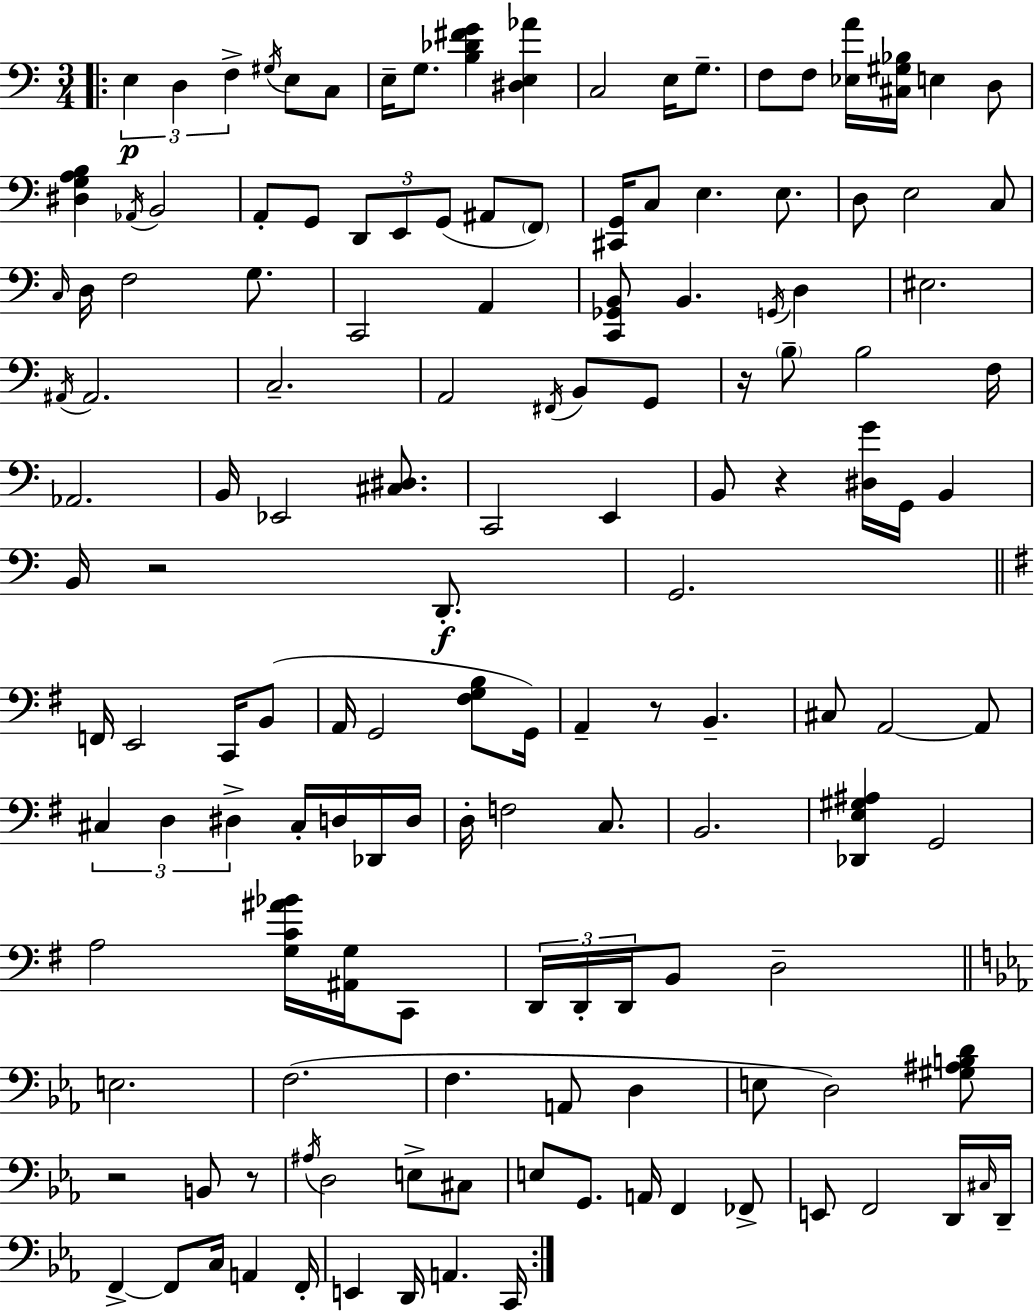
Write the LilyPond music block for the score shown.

{
  \clef bass
  \numericTimeSignature
  \time 3/4
  \key c \major
  \repeat volta 2 { \bar ".|:" \tuplet 3/2 { e4\p d4 f4-> } \acciaccatura { gis16 } e8 c8 | e16-- g8. <b des' fis' g'>4 <dis e aes'>4 | c2 e16 g8.-- | f8 f8 <ees a'>16 <cis gis bes>16 e4 d8 | \break <dis g a b>4 \acciaccatura { aes,16 } b,2 | a,8-. g,8 \tuplet 3/2 { d,8 e,8 g,8( } ais,8 \parenthesize f,8) | <cis, g,>16 c8 e4. e8. | d8 e2 c8 | \break \grace { c16 } d16 f2 g8. | c,2 a,4 | <c, ges, b,>8 b,4. \acciaccatura { g,16 } d4 | eis2. | \break \acciaccatura { ais,16 } ais,2. | c2.-- | a,2 \acciaccatura { fis,16 } b,8 g,8 | r16 \parenthesize b8-- b2 f16 | \break aes,2. | b,16 ees,2 <cis dis>8. | c,2 e,4 | b,8 r4 <dis g'>16 g,16 b,4 | \break b,16 r2 d,8.-.\f | g,2. | \bar "||" \break \key g \major f,16 e,2 c,16 b,8( | a,16 g,2 <fis g b>8 g,16) | a,4-- r8 b,4.-- | cis8 a,2~ a,8 | \break \tuplet 3/2 { cis4 d4 dis4-> } cis16-. d16 des,16 d16 | d16-. f2 c8. | b,2. | <des, e gis ais>4 g,2 | \break a2 <g c' ais' bes'>16 <ais, g>16 c,8 | \tuplet 3/2 { d,16 d,16-. d,16 } b,8 d2-- | \bar "||" \break \key ees \major e2. | f2.( | f4. a,8 d4 | e8 d2) <gis ais b d'>8 | \break r2 b,8 r8 | \acciaccatura { ais16 } d2 e8-> cis8 | e8 g,8. a,16 f,4 fes,8-> | e,8 f,2 d,16 \grace { cis16 } d,16-- | \break f,4->~ f,8 c16 a,4 f,16-. | e,4 d,16 a,4. c,16 | }
}